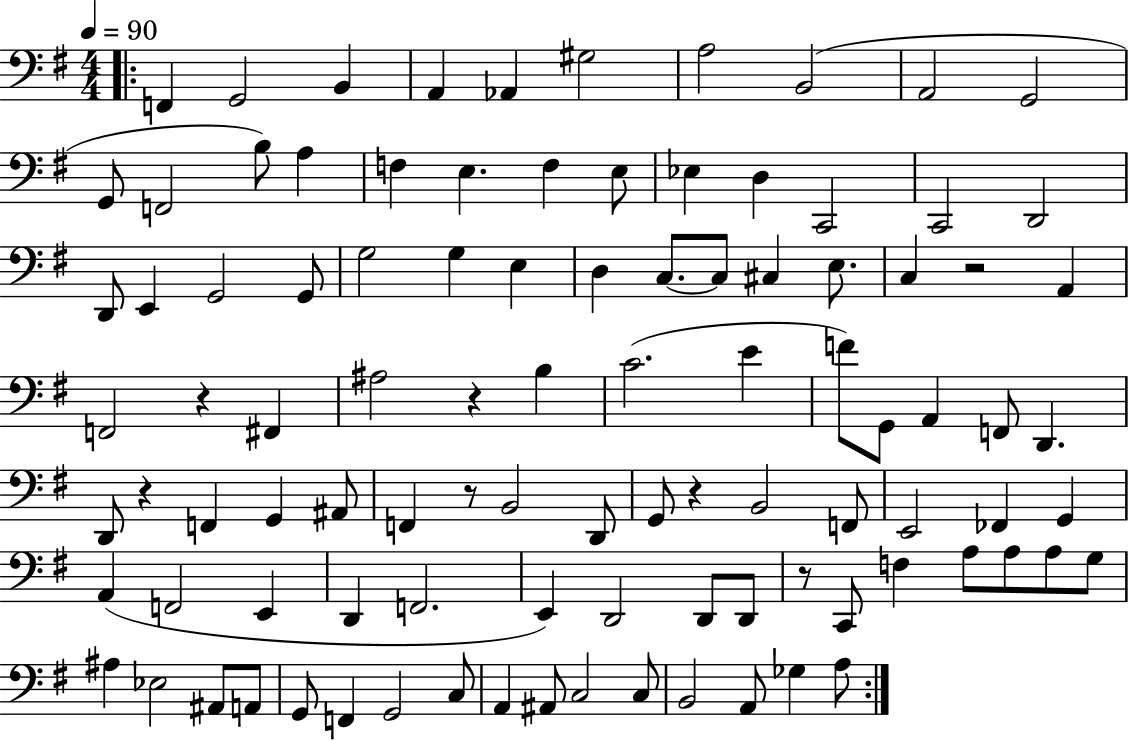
F2/q G2/h B2/q A2/q Ab2/q G#3/h A3/h B2/h A2/h G2/h G2/e F2/h B3/e A3/q F3/q E3/q. F3/q E3/e Eb3/q D3/q C2/h C2/h D2/h D2/e E2/q G2/h G2/e G3/h G3/q E3/q D3/q C3/e. C3/e C#3/q E3/e. C3/q R/h A2/q F2/h R/q F#2/q A#3/h R/q B3/q C4/h. E4/q F4/e G2/e A2/q F2/e D2/q. D2/e R/q F2/q G2/q A#2/e F2/q R/e B2/h D2/e G2/e R/q B2/h F2/e E2/h Fb2/q G2/q A2/q F2/h E2/q D2/q F2/h. E2/q D2/h D2/e D2/e R/e C2/e F3/q A3/e A3/e A3/e G3/e A#3/q Eb3/h A#2/e A2/e G2/e F2/q G2/h C3/e A2/q A#2/e C3/h C3/e B2/h A2/e Gb3/q A3/e